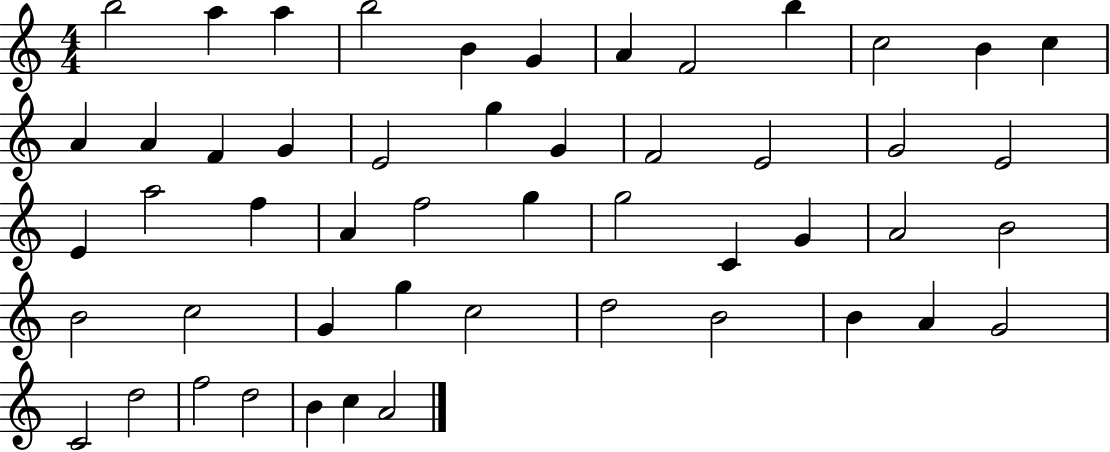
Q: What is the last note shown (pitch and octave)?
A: A4